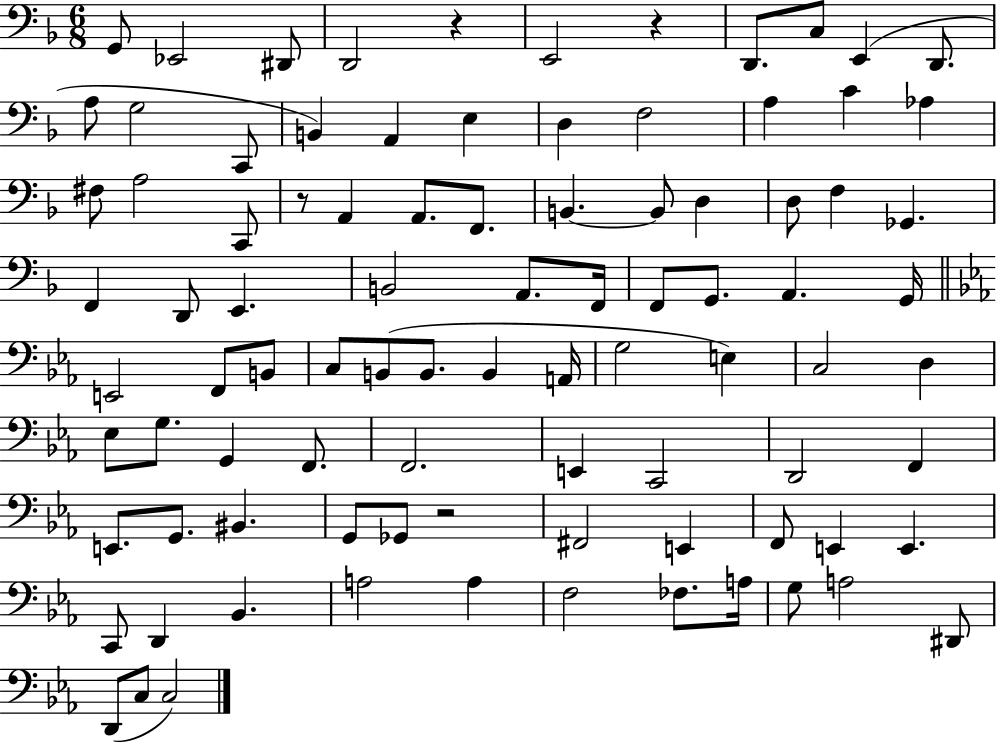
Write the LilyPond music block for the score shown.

{
  \clef bass
  \numericTimeSignature
  \time 6/8
  \key f \major
  g,8 ees,2 dis,8 | d,2 r4 | e,2 r4 | d,8. c8 e,4( d,8. | \break a8 g2 c,8 | b,4) a,4 e4 | d4 f2 | a4 c'4 aes4 | \break fis8 a2 c,8 | r8 a,4 a,8. f,8. | b,4.~ b,8 d4 | d8 f4 ges,4. | \break f,4 d,8 e,4. | b,2 a,8. f,16 | f,8 g,8. a,4. g,16 | \bar "||" \break \key c \minor e,2 f,8 b,8 | c8 b,8( b,8. b,4 a,16 | g2 e4) | c2 d4 | \break ees8 g8. g,4 f,8. | f,2. | e,4 c,2 | d,2 f,4 | \break e,8. g,8. bis,4. | g,8 ges,8 r2 | fis,2 e,4 | f,8 e,4 e,4. | \break c,8 d,4 bes,4. | a2 a4 | f2 fes8. a16 | g8 a2 dis,8 | \break d,8( c8 c2) | \bar "|."
}